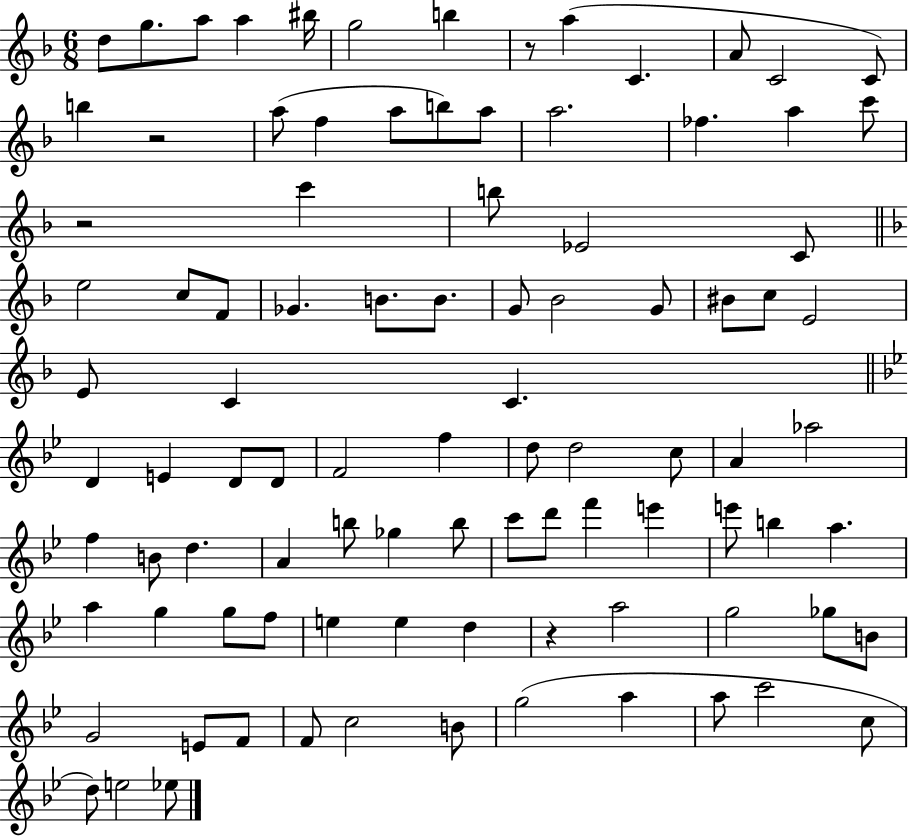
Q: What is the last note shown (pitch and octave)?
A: Eb5